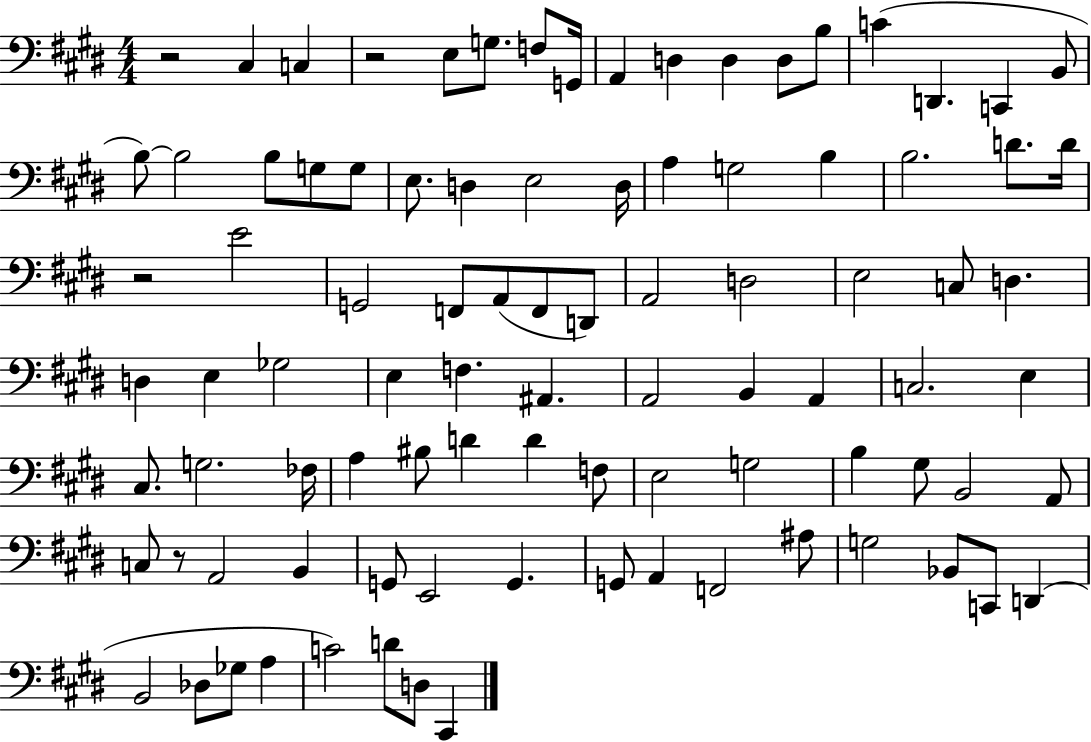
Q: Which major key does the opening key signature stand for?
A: E major